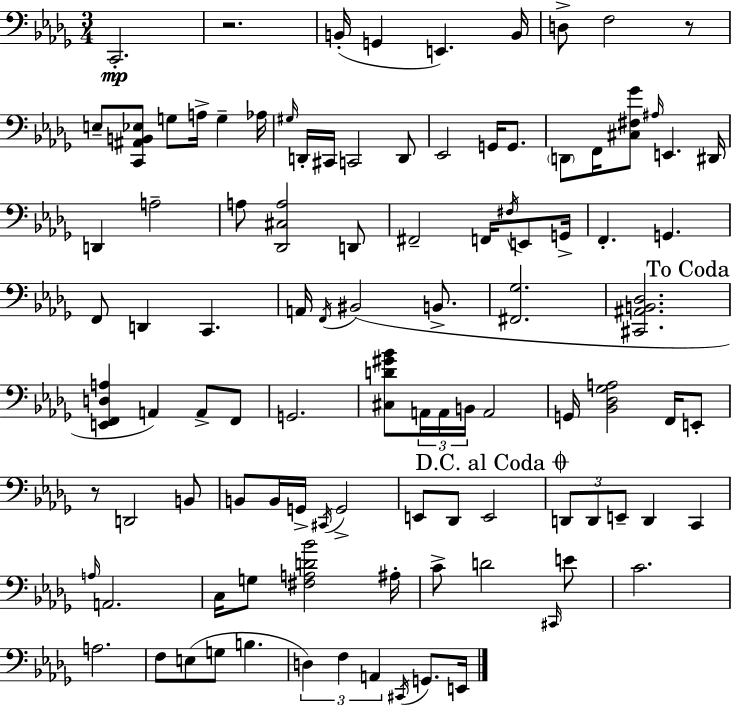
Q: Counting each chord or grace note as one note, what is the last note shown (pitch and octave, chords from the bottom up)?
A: E2